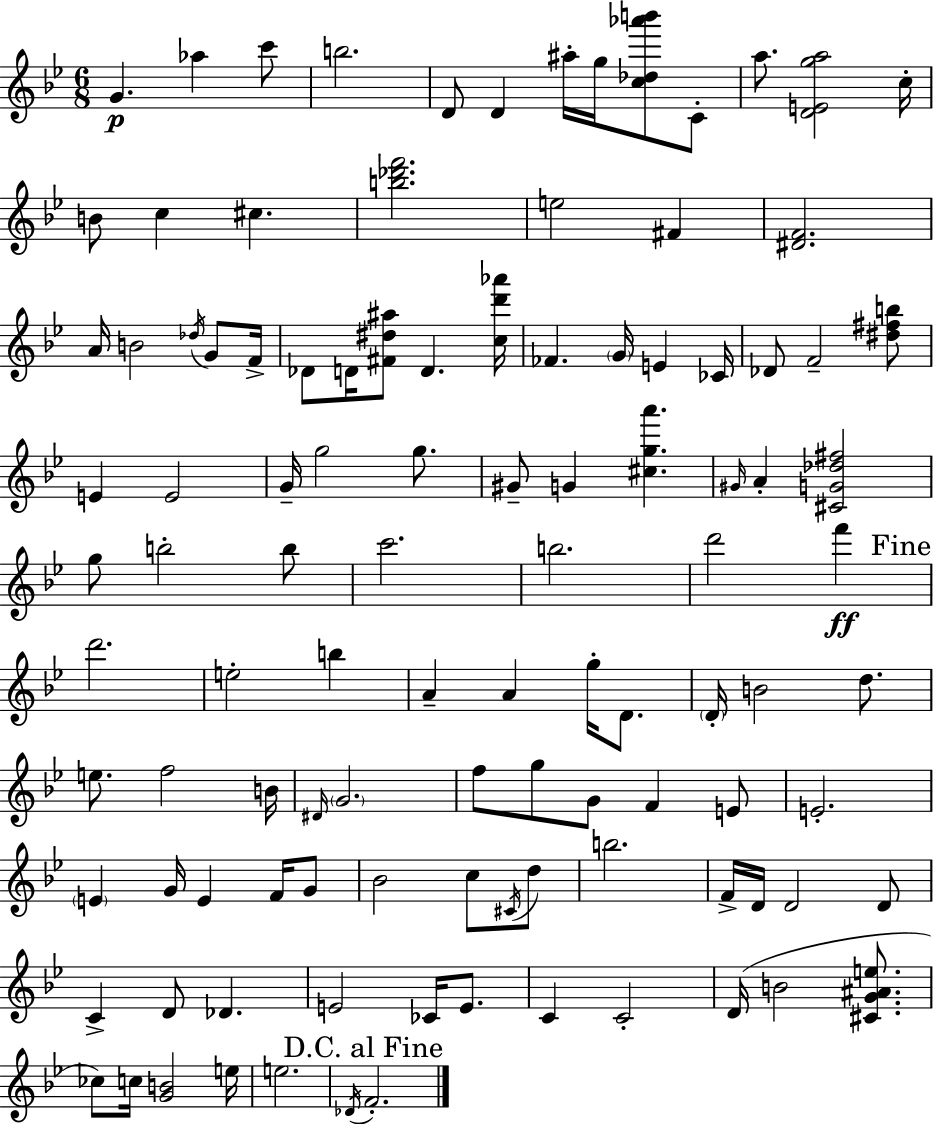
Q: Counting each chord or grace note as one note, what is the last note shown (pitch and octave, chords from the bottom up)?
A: F4